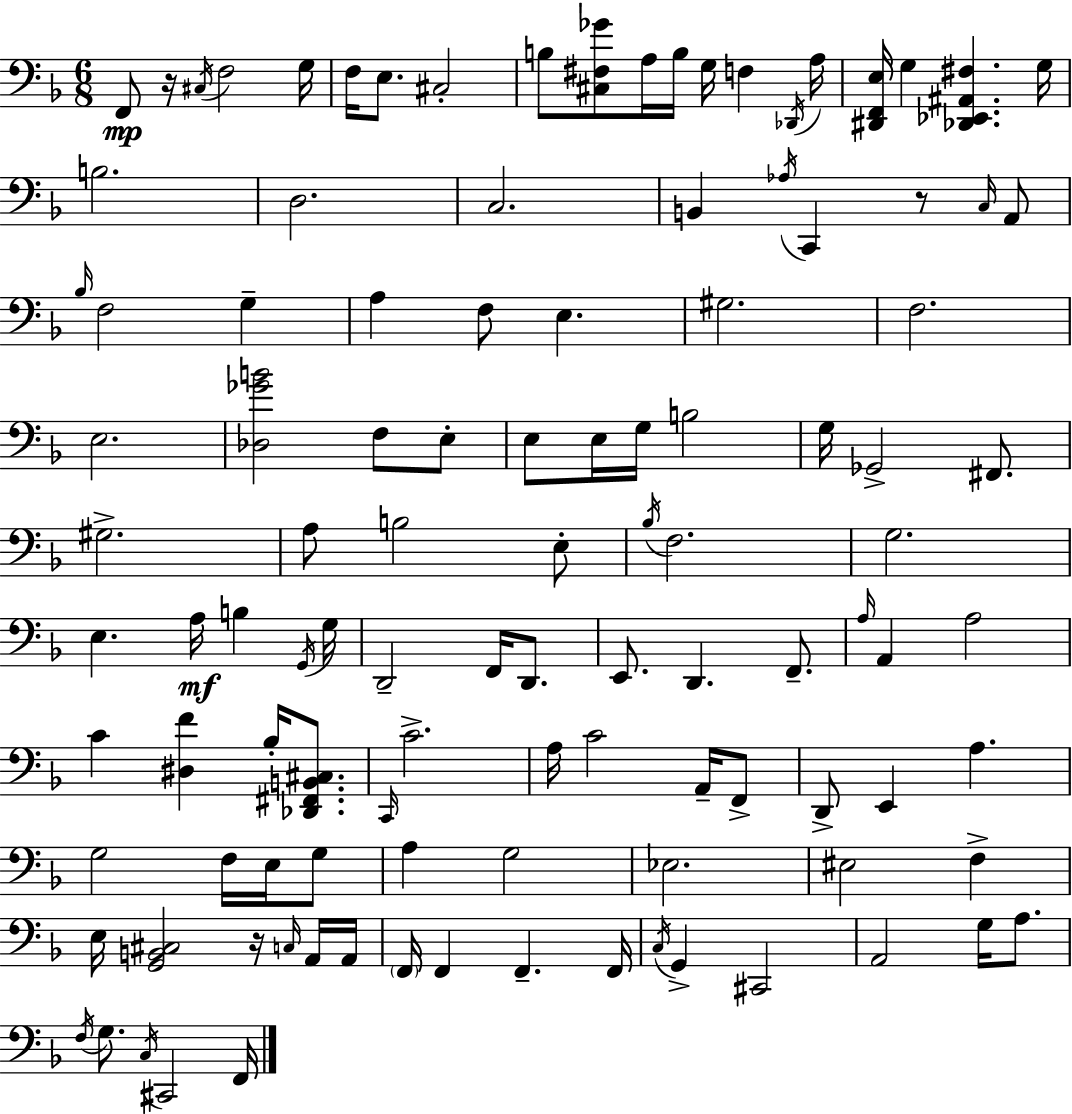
F2/e R/s {C#3/s} F3/h G3/s F3/s E3/e. C#3/h B3/e [C#3,F#3,Gb4]/e A3/s B3/s G3/s F3/q {Db2/s} A3/s [D#2,F2,E3]/s G3/q [Db2,Eb2,A#2,F#3]/q. G3/s B3/h. D3/h. C3/h. B2/q {Ab3/s} C2/q R/e {C3/s} A2/e {Bb3/s} F3/h G3/q A3/q F3/e E3/q. G#3/h. F3/h. E3/h. [Db3,Gb4,B4]/h F3/e E3/e E3/e E3/s G3/s B3/h G3/s Gb2/h F#2/e. G#3/h. A3/e B3/h E3/e {Bb3/s} F3/h. G3/h. E3/q. A3/s B3/q {G2/s} G3/s D2/h F2/s D2/e. E2/e. D2/q. F2/e. {A3/s} A2/q A3/h C4/q [D#3,F4]/q Bb3/s [Db2,F#2,B2,C#3]/e. {C2/s} C4/h. A3/s C4/h A2/s F2/e D2/e E2/q A3/q. G3/h F3/s E3/s G3/e A3/q G3/h Eb3/h. E#3/h F3/q E3/s [G2,B2,C#3]/h R/s {C3/s} A2/s A2/s F2/s F2/q F2/q. F2/s {C3/s} G2/q C#2/h A2/h G3/s A3/e. {F3/s} G3/e. {C3/s} C#2/h F2/s